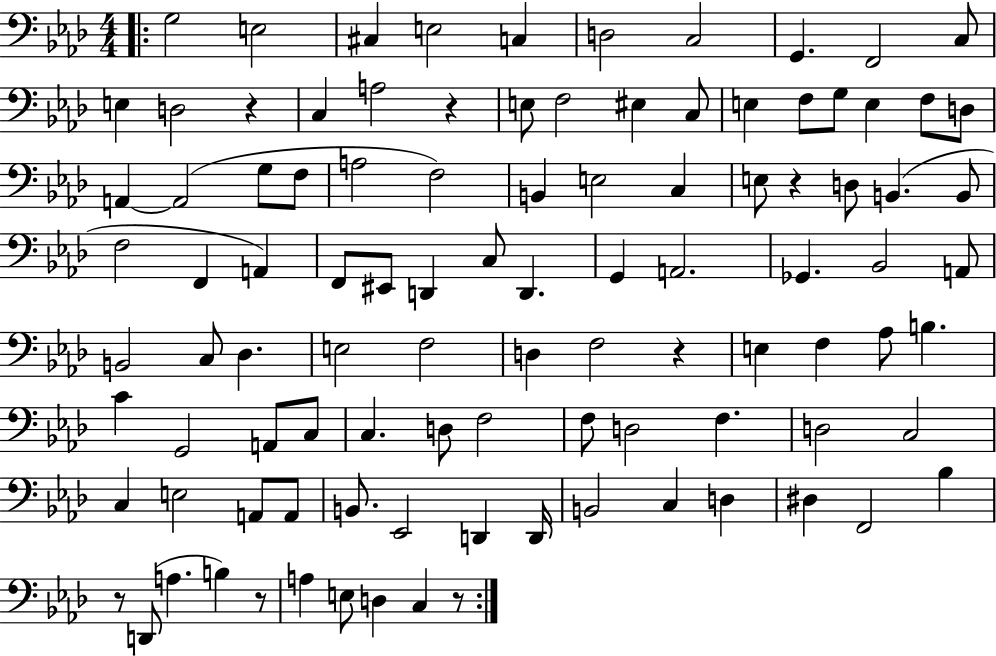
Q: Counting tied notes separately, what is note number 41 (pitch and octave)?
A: F2